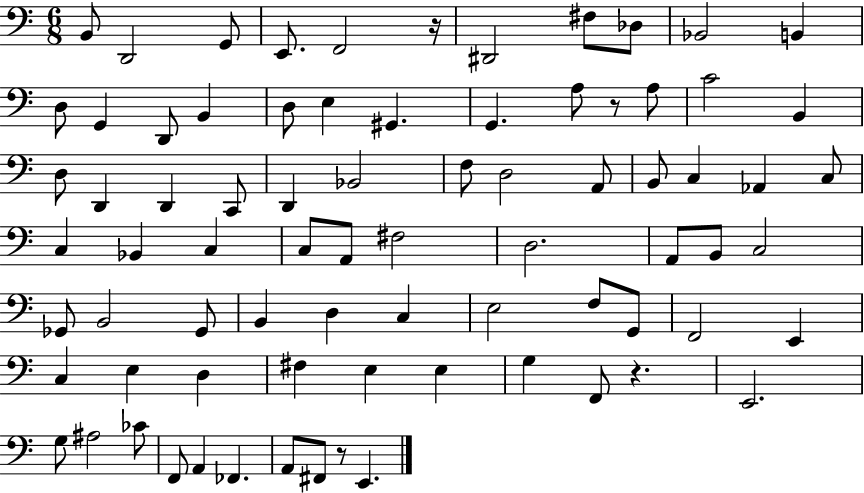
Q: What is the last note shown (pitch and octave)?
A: E2